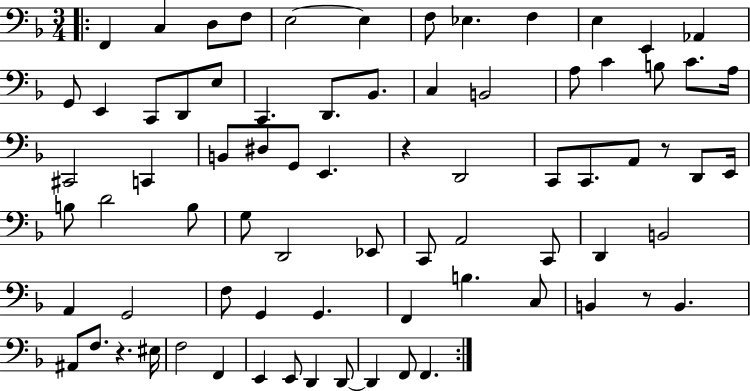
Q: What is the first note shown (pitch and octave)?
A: F2